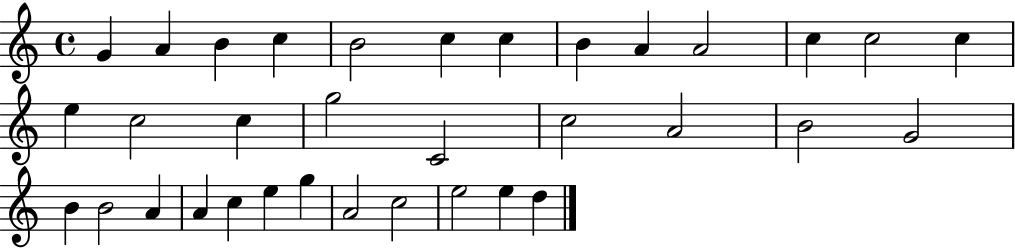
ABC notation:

X:1
T:
M:C
L:1/8
K:C
G2 A2 B2 c2 | B4 c2 c2 | B2 A2 A4 | c2 c4 c2 |
e2 c4 c2 | g4 C4 | c4 A4 | B4 G4 |
B2 B4 A2 | A2 c2 e2 g2 | A4 c4 | e4 e2 d2 |]